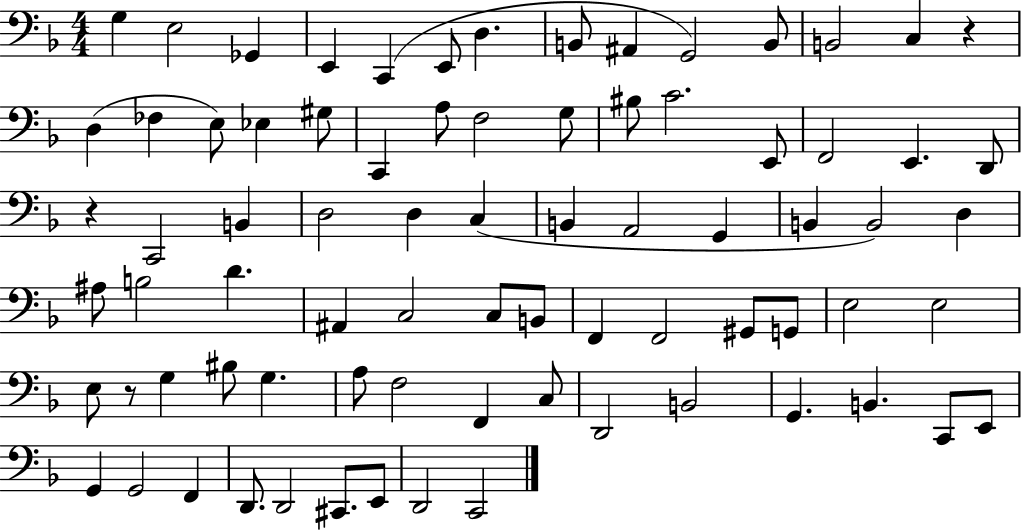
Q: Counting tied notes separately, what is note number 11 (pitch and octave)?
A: B2